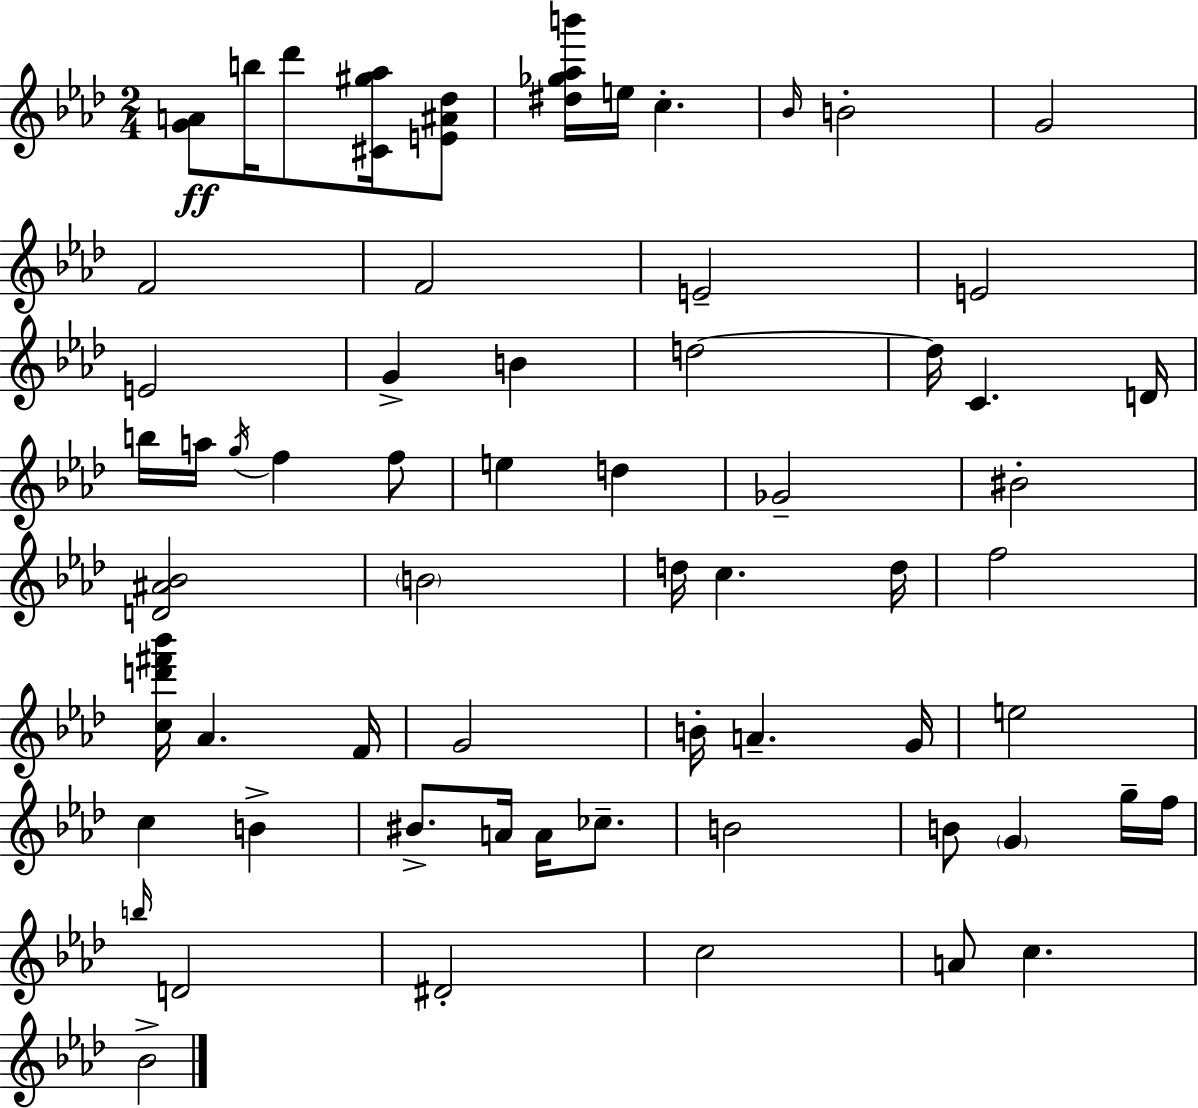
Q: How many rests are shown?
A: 0